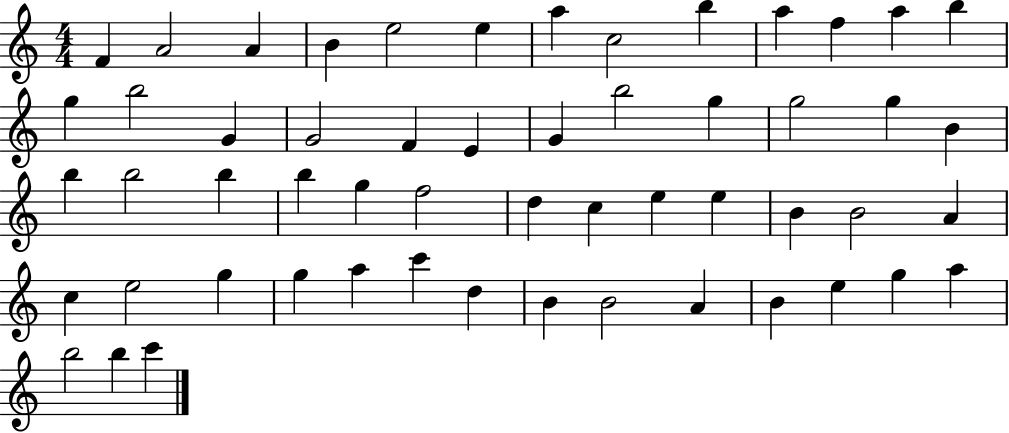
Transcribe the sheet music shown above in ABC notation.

X:1
T:
M:4/4
L:1/8
K:C
F2 A4 A2 | B2 e4 e2 | a2 c4 b2 | a2 f2 a2 b2 |
g2 b4 G2 | G4 F2 E2 | G2 b4 g2 | g4 g2 B2 |
b2 b4 b2 | b2 g2 f4 | d2 c2 e2 e2 | B2 B4 A2 |
c2 e4 g2 | g2 a2 c'2 d2 | B2 B4 A2 | B2 e2 g2 a2 |
b4 b2 c'2 |]